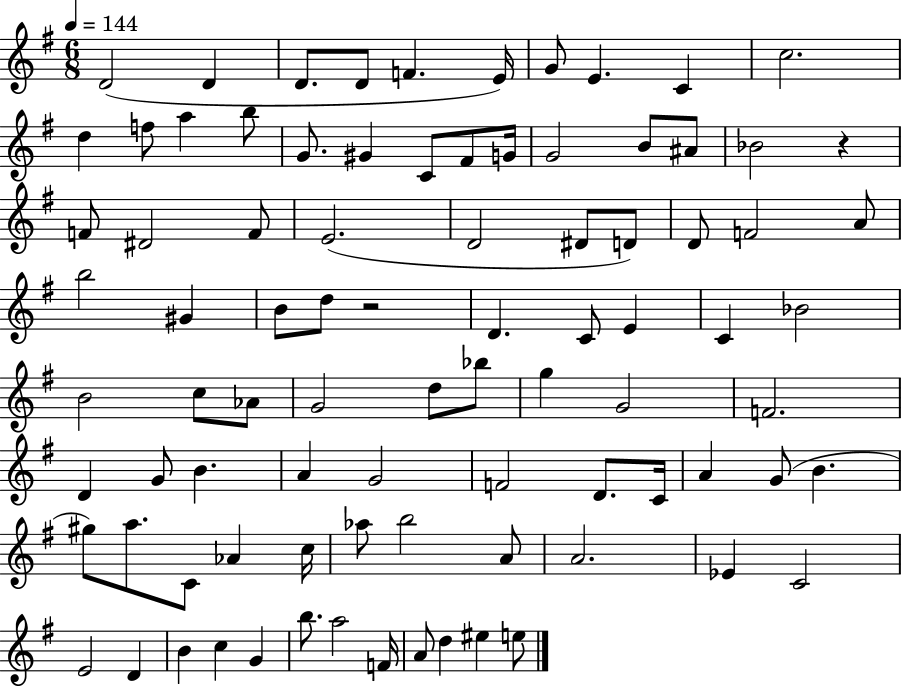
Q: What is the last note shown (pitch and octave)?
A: E5